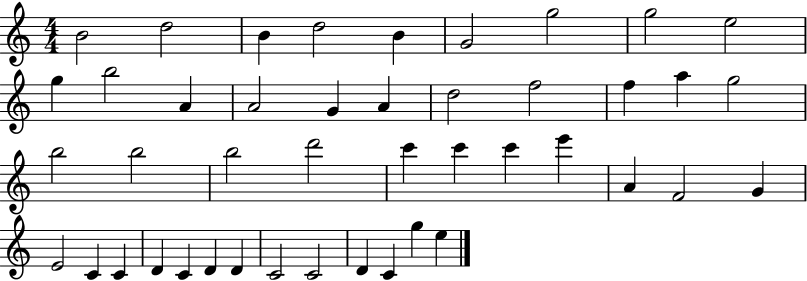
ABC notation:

X:1
T:
M:4/4
L:1/8
K:C
B4 d4 | B2 d4 B2 | G4 g4 | g4 e4 |
g2 b4 A2 | A4 G2 A2 | d4 f4 | f2 a2 g4 |
b4 b4 | b4 d'4 | c'2 c'2 c'2 e'2 | A2 F4 G2 |
E4 C2 C2 | D2 C2 D2 D2 | C4 C4 | D2 C2 g2 e2 |]